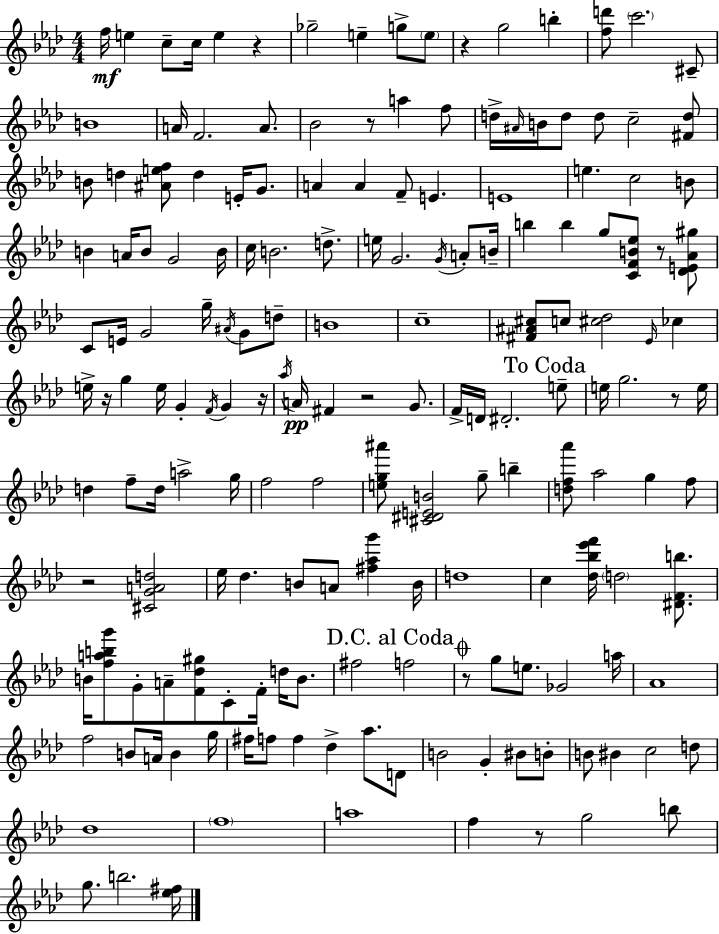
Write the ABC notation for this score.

X:1
T:
M:4/4
L:1/8
K:Fm
!mf!f/2 =e2 !tenuto!c c/2 =e2 z2 | !tenuto!_g4 !tenuto!=e2 !accent!=g =e | z2 g4 .=b2 | [f=d'] c'6 !tenuto!^C |
=B8 | =A/2 F6 =A3/2 | B4 z =a2 f | !accent!=d/2 {^A/2} =B/2 =d =d !tenuto!c4 [^F=d] |
=B =d2 [^A=ef] =d2 .=E/2 G3/2 | =A2 =A2 !tenuto!F =E3 | =E8 | =e3 c4 =B |
=B2 =A/2 =B G4 =B/2 | c/2 =B6 !accent!=d3/2 | =e/2 G6 {/G/2} .=A !tenuto!=B/2 | =b2 =b2 g [CF=Be] z [D=EA^g] |
C =E/2 G4 !tenuto!g/2 {/^A/2} G !tenuto!=d | =B8 | !tenuto!c8 | [^F^A^c] =c [^cd]4 {E/2} _c2 |
!accent!=e/2 z/2 g2 =e/2 .G2 {/F/2} G2 z/2 | {/a/2} !pp!=A/2 ^F2 z4 G3/2 | !accent!F/2 =D/2 .^D6 !tenuto!=e "^To Coda"| =e/2 g6 z =e/2 |
=d2 !tenuto!f =d/2 !accent!=a4 g/2 | f4 f4 | [=eg^a'] [^C^D=E=B]4 !tenuto!g !tenuto!=b2 | [=dfa'] a4 g2 f |
z4 [^CG=A=d]4 | e/2 d3 =B =A [^f_ag']2 =B/2 | =d8 | c2 [dbe'f']/2 =d4 [^DF=b]3/2 |
=B/2 [f=a=bg'] .G !tenuto!=A [Fd^g] .C .F/2 =d/2 =B3/2 | ^f4 =f4 "^D.C. al Coda"| !coda!z g =e3/2 _G4 =a/2 | A8 |
f4 =B =A/2 =B2 g/2 | ^f/2 =f =f2 !accent!d2 a3/2 =D | =B4 .G2 ^B .=B | =B ^B2 c4 =d |
d8 | f8 | =a8 | f2 z g4 =b |
g3/2 =b6 [e^f]/2 |]